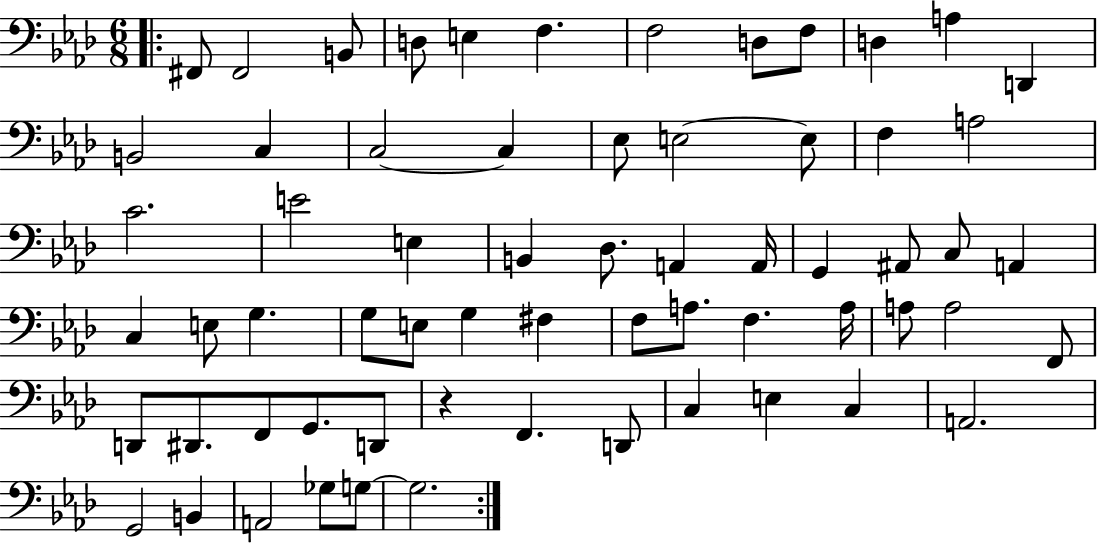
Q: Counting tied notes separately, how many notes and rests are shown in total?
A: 64